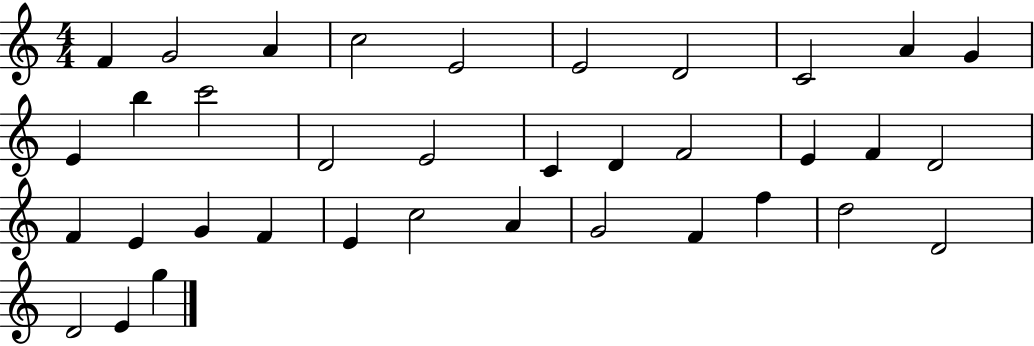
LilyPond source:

{
  \clef treble
  \numericTimeSignature
  \time 4/4
  \key c \major
  f'4 g'2 a'4 | c''2 e'2 | e'2 d'2 | c'2 a'4 g'4 | \break e'4 b''4 c'''2 | d'2 e'2 | c'4 d'4 f'2 | e'4 f'4 d'2 | \break f'4 e'4 g'4 f'4 | e'4 c''2 a'4 | g'2 f'4 f''4 | d''2 d'2 | \break d'2 e'4 g''4 | \bar "|."
}